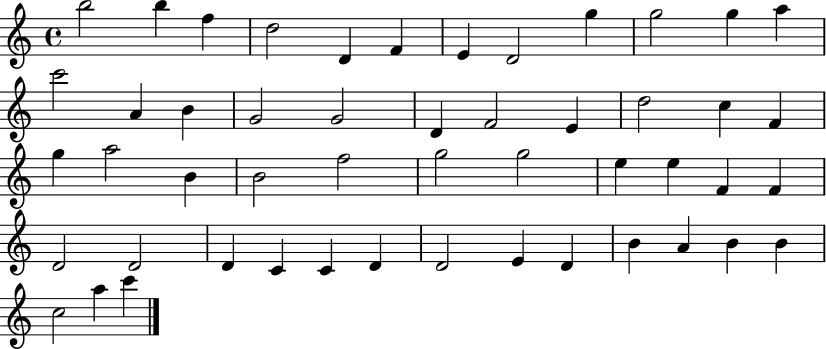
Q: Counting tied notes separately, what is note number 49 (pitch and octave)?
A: A5